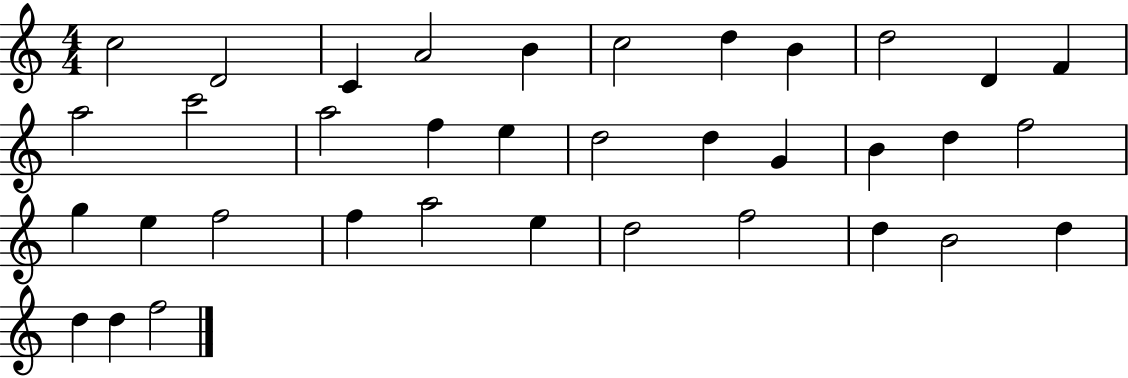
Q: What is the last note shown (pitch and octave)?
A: F5